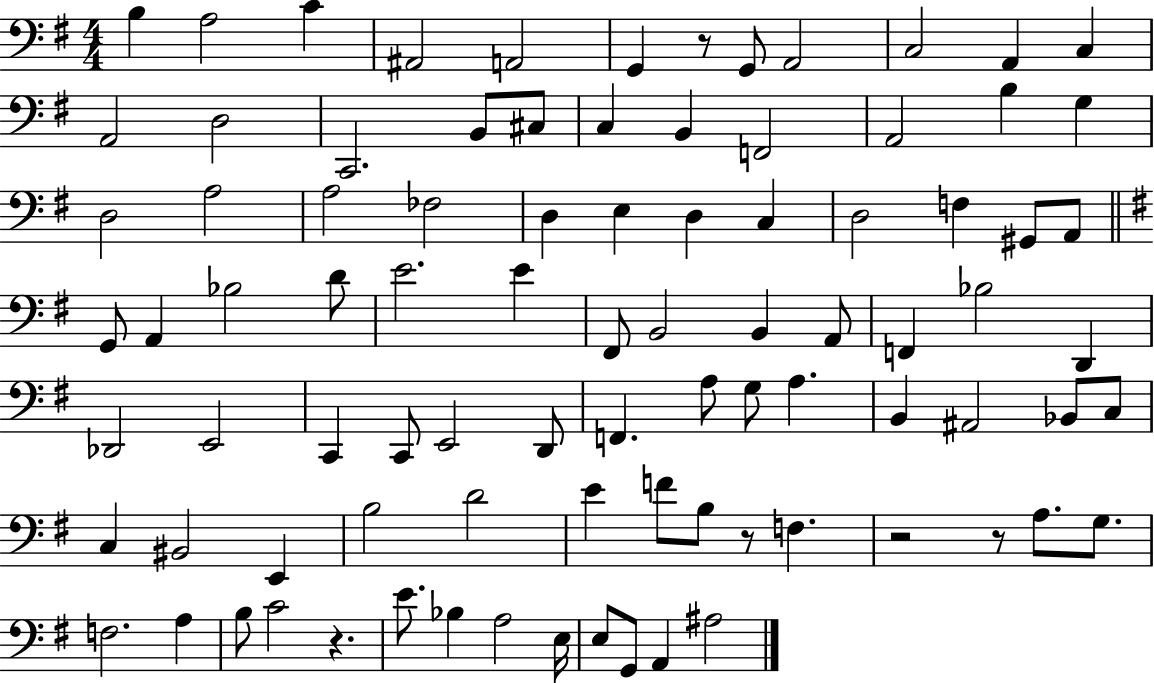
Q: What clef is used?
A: bass